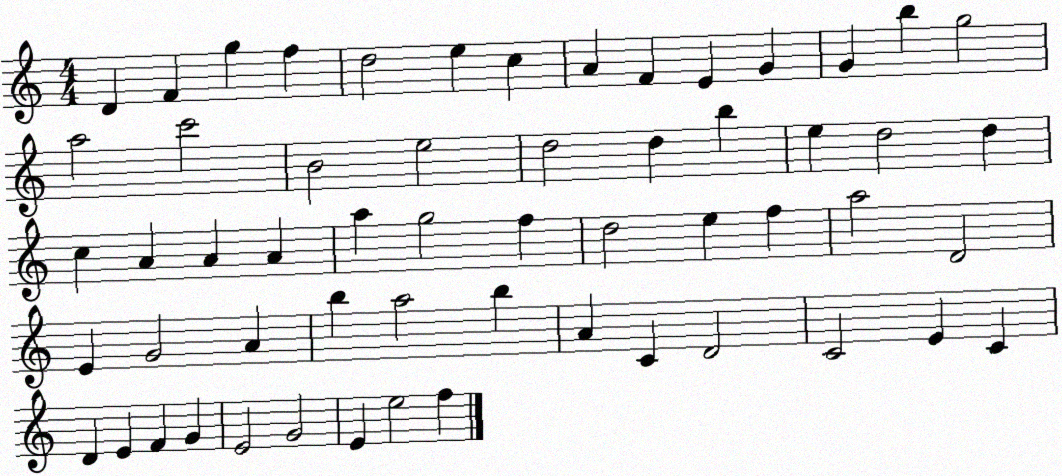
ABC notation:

X:1
T:
M:4/4
L:1/8
K:C
D2 F2 g2 f2 | d4 e2 c2 | A2 F2 E2 G2 | G2 b2 g4 |
a4 c'4 | B4 e4 | d4 d2 b2 | e2 d4 d2 |
c2 A2 A2 A2 | a2 g4 f2 | d4 e2 f2 | a4 D4 |
E2 G4 A2 | b2 a4 b2 | A2 C2 D4 | C4 E2 C2 |
D2 E2 F2 G2 | E4 G4 | E2 e4 f2 |]